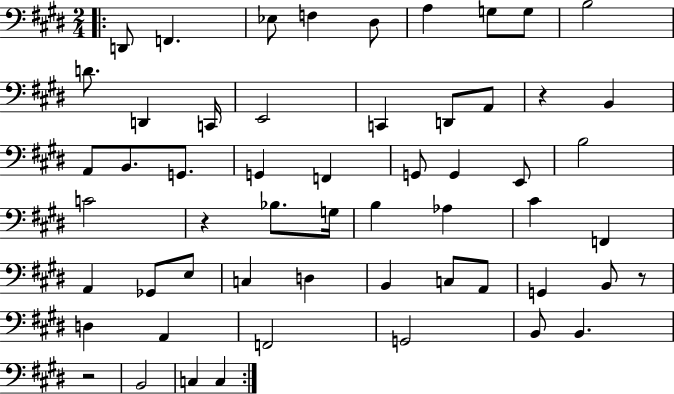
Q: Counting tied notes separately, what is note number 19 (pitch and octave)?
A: B2